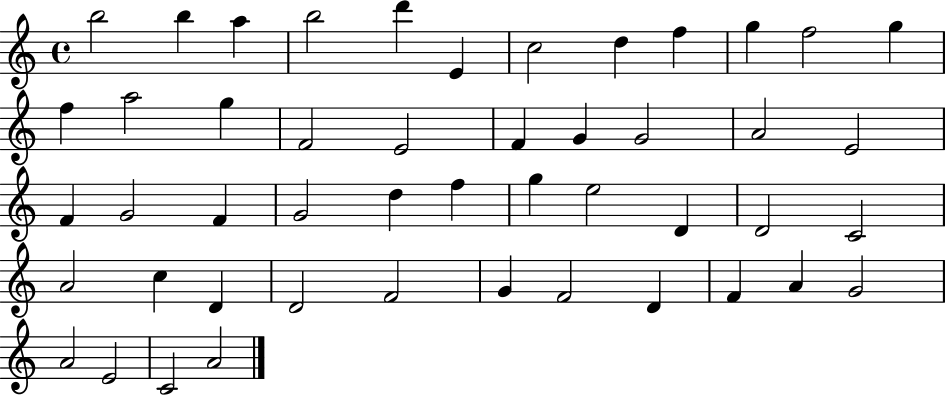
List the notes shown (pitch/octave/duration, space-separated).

B5/h B5/q A5/q B5/h D6/q E4/q C5/h D5/q F5/q G5/q F5/h G5/q F5/q A5/h G5/q F4/h E4/h F4/q G4/q G4/h A4/h E4/h F4/q G4/h F4/q G4/h D5/q F5/q G5/q E5/h D4/q D4/h C4/h A4/h C5/q D4/q D4/h F4/h G4/q F4/h D4/q F4/q A4/q G4/h A4/h E4/h C4/h A4/h